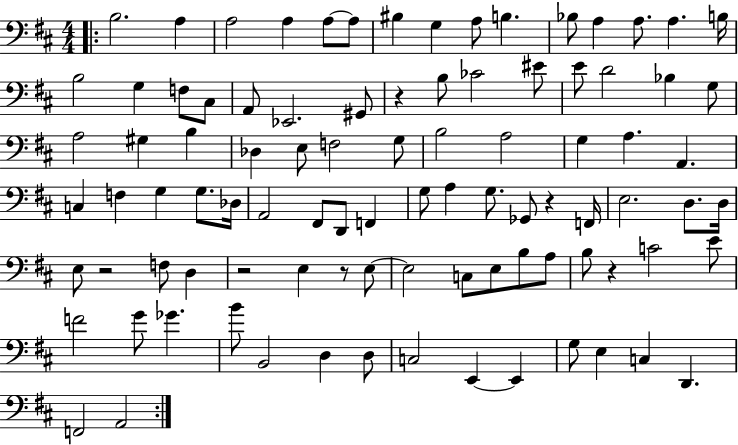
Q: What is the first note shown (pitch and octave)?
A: B3